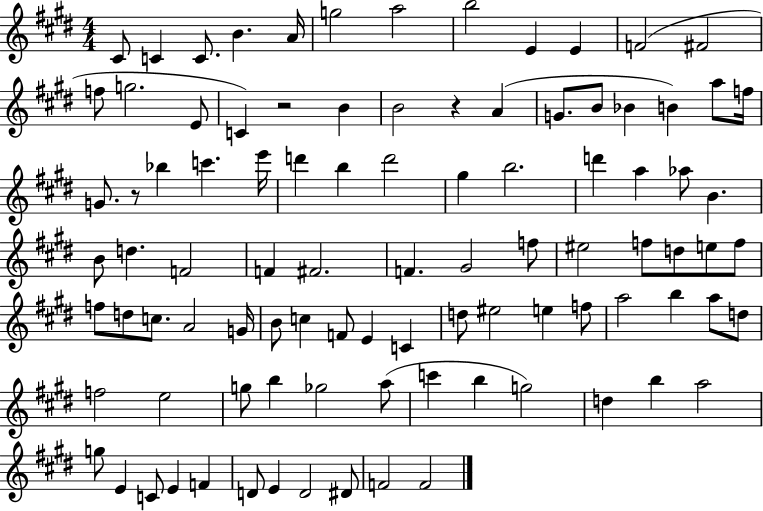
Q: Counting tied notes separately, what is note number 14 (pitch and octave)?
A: G5